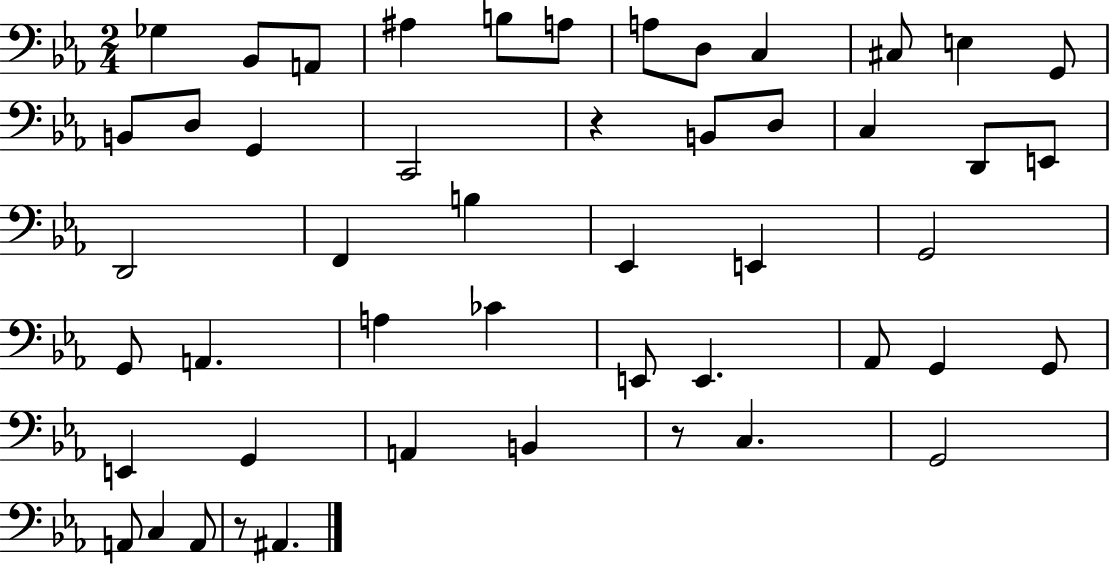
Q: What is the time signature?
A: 2/4